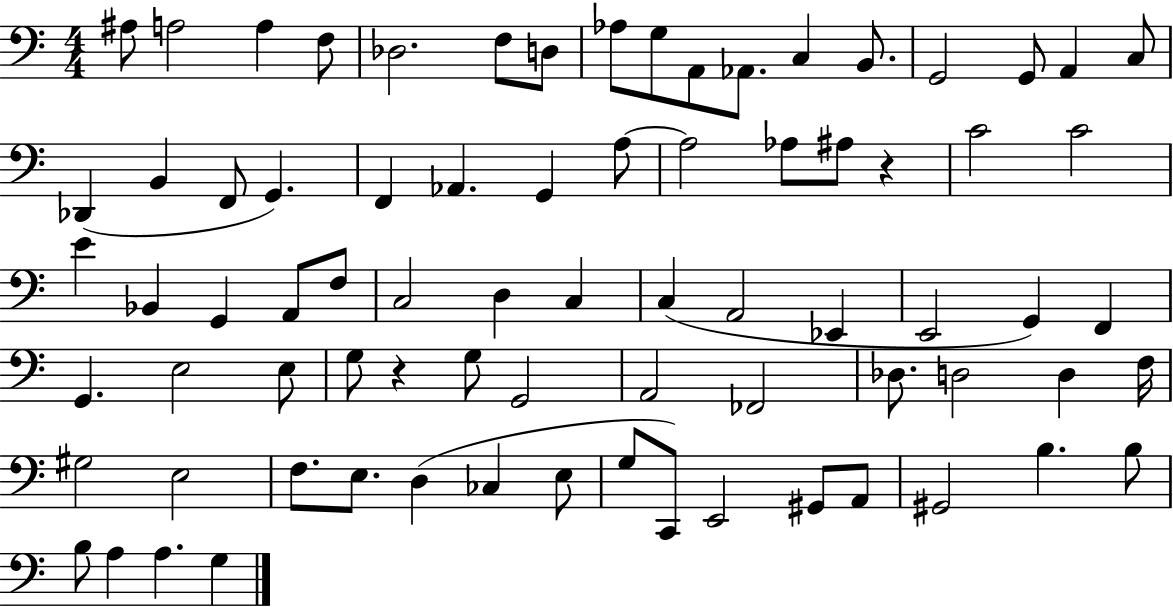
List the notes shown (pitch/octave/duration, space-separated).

A#3/e A3/h A3/q F3/e Db3/h. F3/e D3/e Ab3/e G3/e A2/e Ab2/e. C3/q B2/e. G2/h G2/e A2/q C3/e Db2/q B2/q F2/e G2/q. F2/q Ab2/q. G2/q A3/e A3/h Ab3/e A#3/e R/q C4/h C4/h E4/q Bb2/q G2/q A2/e F3/e C3/h D3/q C3/q C3/q A2/h Eb2/q E2/h G2/q F2/q G2/q. E3/h E3/e G3/e R/q G3/e G2/h A2/h Fb2/h Db3/e. D3/h D3/q F3/s G#3/h E3/h F3/e. E3/e. D3/q Cb3/q E3/e G3/e C2/e E2/h G#2/e A2/e G#2/h B3/q. B3/e B3/e A3/q A3/q. G3/q